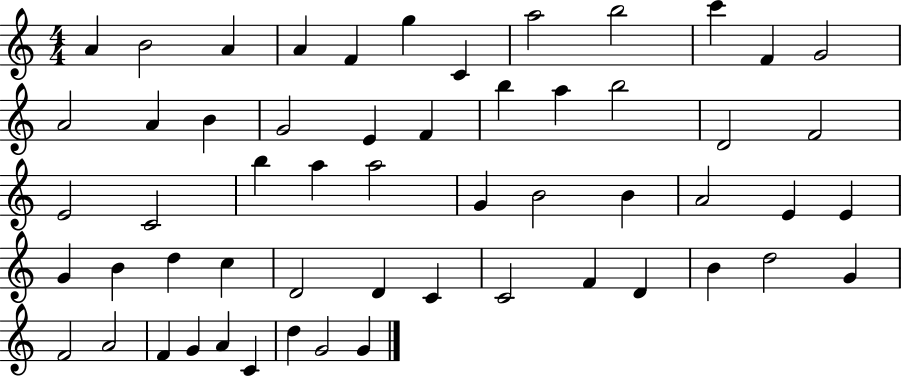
A4/q B4/h A4/q A4/q F4/q G5/q C4/q A5/h B5/h C6/q F4/q G4/h A4/h A4/q B4/q G4/h E4/q F4/q B5/q A5/q B5/h D4/h F4/h E4/h C4/h B5/q A5/q A5/h G4/q B4/h B4/q A4/h E4/q E4/q G4/q B4/q D5/q C5/q D4/h D4/q C4/q C4/h F4/q D4/q B4/q D5/h G4/q F4/h A4/h F4/q G4/q A4/q C4/q D5/q G4/h G4/q